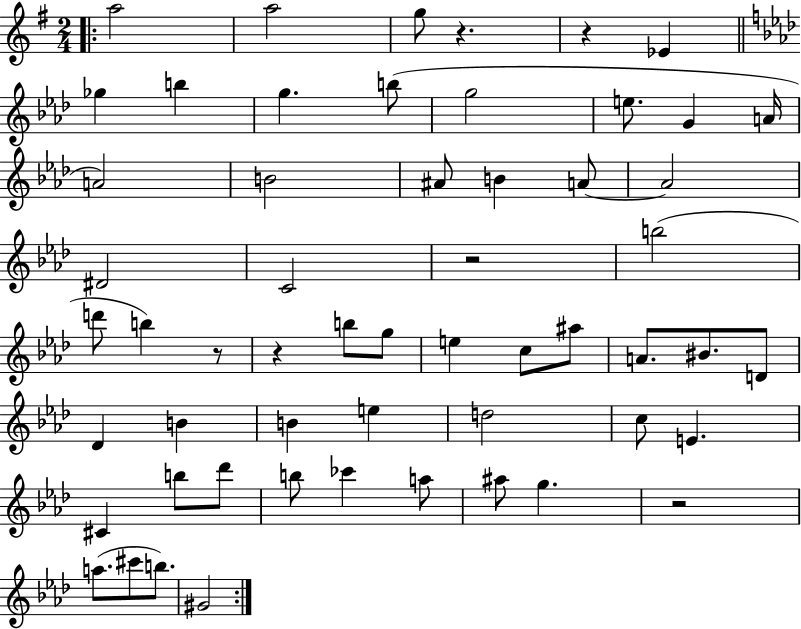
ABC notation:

X:1
T:
M:2/4
L:1/8
K:G
|: a4 | a4 | g z3 | z2 _E2 ||
K:Ab
_g2 =b2 | g3 (=b | g4 | =e3/2 G2 =A/2 |
=A4) | =B4 | ^A =B2 =A- | =A4 |
^D4 | C4 | z4 | (=b4 |
=d' =b2) z | z2 =b g | =e2 c ^a | =A3/2 ^B3/2 =D |
D2 =B2 | =B2 =e2 | =d4 | c =E3 |
^C2 =b d' | =b _c'2 =a | ^a g3 | z4 |
(=a3/2 ^c' =b3/2) | ^G4 :|